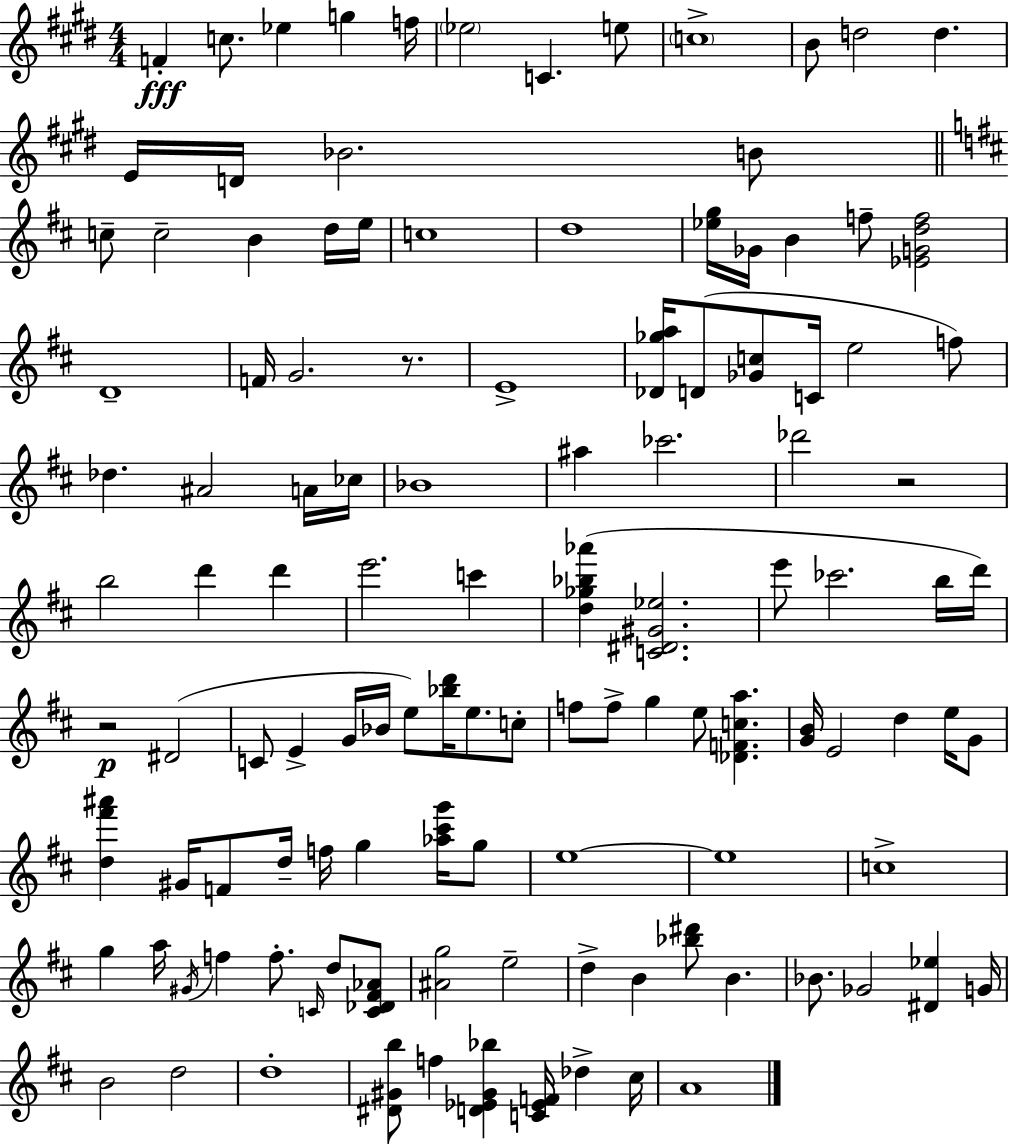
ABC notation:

X:1
T:
M:4/4
L:1/8
K:E
!fff!.=F2 =c3/2 _e2 =g2 =f/2 | _e4 =C3 =e | !accent!=c8 | B =d4 =d3 |
E/2 =D/2 _B6 =B ||
K:D
!tenuto!=c !tenuto!=c4 B2 d/2 e/2 | =c8 | d8 | [_eg]/2 _G/2 B2 !tenuto!=f [_E=Gd=f]4 |
!tenuto!D8 | =F/2 G6 z3/2 | !accent!E8 | [_D_ga]/2 (=D [_G=c] =C/2 e4 =f) |
_d3 ^A4 =A/2 _c/2 | _B8 | ^a2 _c'6 | _d'4 z4 |
b4 d'2 d'2 | e'6 =c'2 | ([d_g_b_a']2 [=C^D^G_e]6 | e' _c'6 b/2 d'/2) |
!p!z4 (^D4 | =C !accent!E2 G/2 _B/2 e) [_bd']/2 e3/2 .=c | =f !accent!=f g2 e [_D=F=ca]3 | [GB]/2 E4 d2 e/2 G |
[df'^a']2 ^G/2 =F !tenuto!d/2 =f/2 =g2 [_ac'=g']/2 =g | e8- | e8 | !accent!=c8 |
g2 a/2 {/^G/2} =f2 .=f3/2 {=C/2} d [=C_D^F_A] | [^Ag]4 !tenuto!e4 | !accent!d2 B2 [_b^d'] =B3 | _B3/2 _G4 [^D_e]2 =G/2 |
B4 d4 | .d8 | [^D^Gb] =f2 [=D_E^G_b]2 [=C_E=F]/2 !accent!_d2 ^c/2 | A8 |]